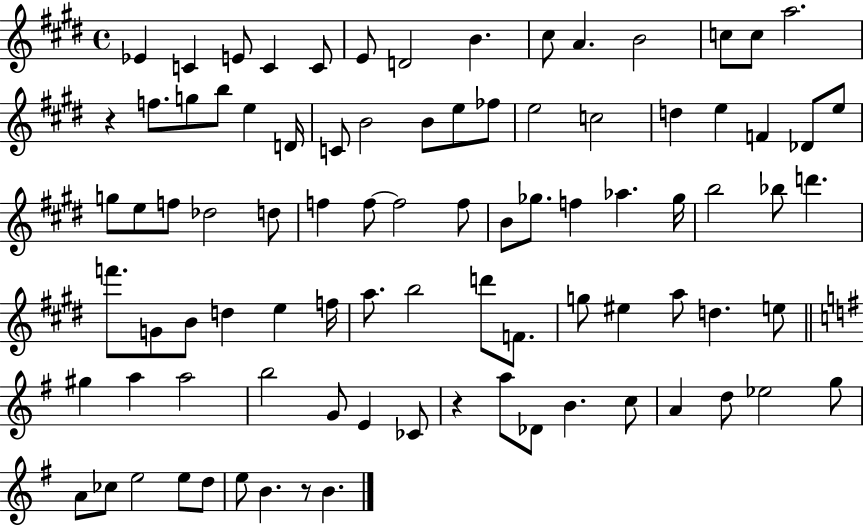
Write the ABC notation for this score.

X:1
T:
M:C
L:1/8
K:E
_E2 =C2 =E =C2 =C | E =D4 B3 | c A3 B4 | =c =c a6 |
z2 =f3/2 =g b e2 =D/2 | =C B4 B e _f | e4 =c4 | =d2 e2 =F2 _D e |
=g e =f _d4 =d | =f2 =f- =f4 =f | B _g3/2 =f2 _a3 _g/2 | b4 _b =d'3 |
=f'3/2 =G B =d2 e2 =f/2 | a3/2 b4 =d' =F3/2 | =g ^e2 a =d3 =e ||
K:Em
^g2 a2 a4 | b4 G E2 _C | z2 a _D B3 c | A2 d _e4 g |
A _c e4 e d | e B3 z B3 |]